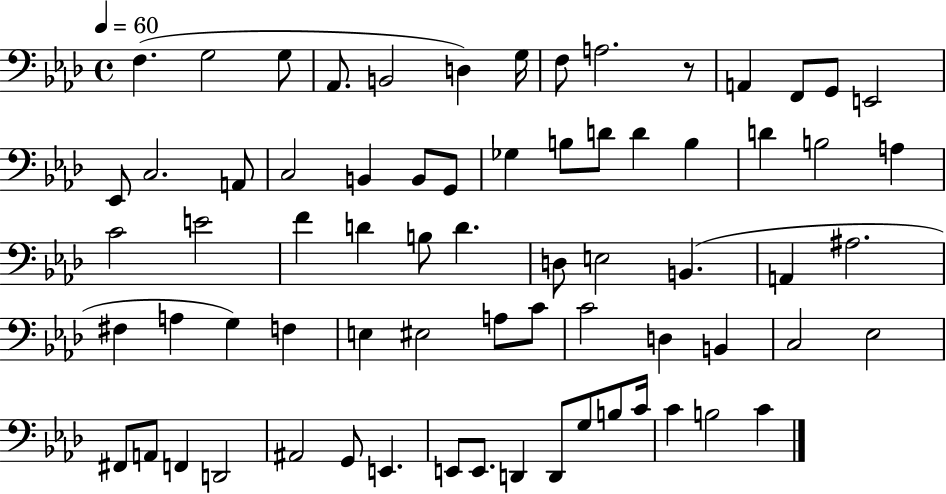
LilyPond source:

{
  \clef bass
  \time 4/4
  \defaultTimeSignature
  \key aes \major
  \tempo 4 = 60
  f4.( g2 g8 | aes,8. b,2 d4) g16 | f8 a2. r8 | a,4 f,8 g,8 e,2 | \break ees,8 c2. a,8 | c2 b,4 b,8 g,8 | ges4 b8 d'8 d'4 b4 | d'4 b2 a4 | \break c'2 e'2 | f'4 d'4 b8 d'4. | d8 e2 b,4.( | a,4 ais2. | \break fis4 a4 g4) f4 | e4 eis2 a8 c'8 | c'2 d4 b,4 | c2 ees2 | \break fis,8 a,8 f,4 d,2 | ais,2 g,8 e,4. | e,8 e,8. d,4 d,8 g8 b8 c'16 | c'4 b2 c'4 | \break \bar "|."
}